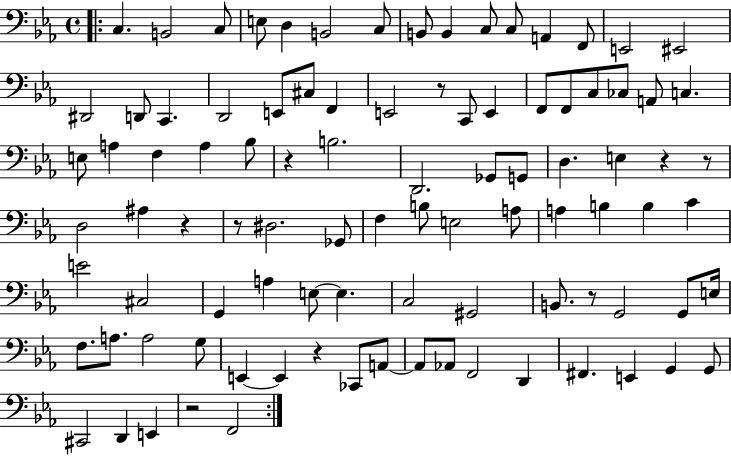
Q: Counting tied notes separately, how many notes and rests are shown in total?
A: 95